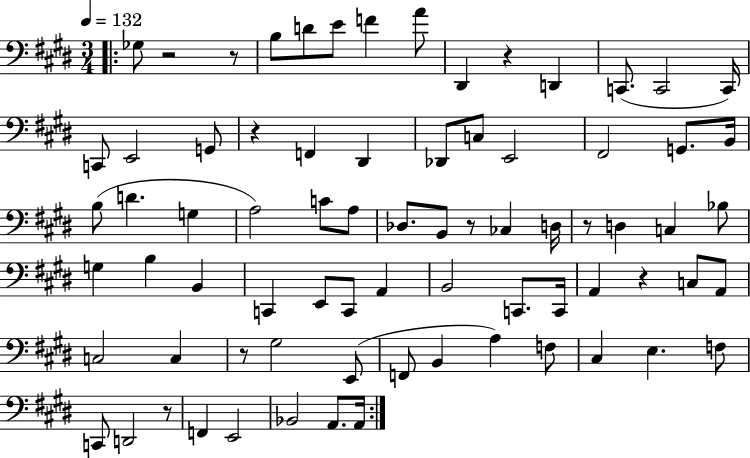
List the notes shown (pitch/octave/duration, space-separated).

Gb3/e R/h R/e B3/e D4/e E4/e F4/q A4/e D#2/q R/q D2/q C2/e. C2/h C2/s C2/e E2/h G2/e R/q F2/q D#2/q Db2/e C3/e E2/h F#2/h G2/e. B2/s B3/e D4/q. G3/q A3/h C4/e A3/e Db3/e. B2/e R/e Cb3/q D3/s R/e D3/q C3/q Bb3/e G3/q B3/q B2/q C2/q E2/e C2/e A2/q B2/h C2/e. C2/s A2/q R/q C3/e A2/e C3/h C3/q R/e G#3/h E2/e F2/e B2/q A3/q F3/e C#3/q E3/q. F3/e C2/e D2/h R/e F2/q E2/h Bb2/h A2/e. A2/s